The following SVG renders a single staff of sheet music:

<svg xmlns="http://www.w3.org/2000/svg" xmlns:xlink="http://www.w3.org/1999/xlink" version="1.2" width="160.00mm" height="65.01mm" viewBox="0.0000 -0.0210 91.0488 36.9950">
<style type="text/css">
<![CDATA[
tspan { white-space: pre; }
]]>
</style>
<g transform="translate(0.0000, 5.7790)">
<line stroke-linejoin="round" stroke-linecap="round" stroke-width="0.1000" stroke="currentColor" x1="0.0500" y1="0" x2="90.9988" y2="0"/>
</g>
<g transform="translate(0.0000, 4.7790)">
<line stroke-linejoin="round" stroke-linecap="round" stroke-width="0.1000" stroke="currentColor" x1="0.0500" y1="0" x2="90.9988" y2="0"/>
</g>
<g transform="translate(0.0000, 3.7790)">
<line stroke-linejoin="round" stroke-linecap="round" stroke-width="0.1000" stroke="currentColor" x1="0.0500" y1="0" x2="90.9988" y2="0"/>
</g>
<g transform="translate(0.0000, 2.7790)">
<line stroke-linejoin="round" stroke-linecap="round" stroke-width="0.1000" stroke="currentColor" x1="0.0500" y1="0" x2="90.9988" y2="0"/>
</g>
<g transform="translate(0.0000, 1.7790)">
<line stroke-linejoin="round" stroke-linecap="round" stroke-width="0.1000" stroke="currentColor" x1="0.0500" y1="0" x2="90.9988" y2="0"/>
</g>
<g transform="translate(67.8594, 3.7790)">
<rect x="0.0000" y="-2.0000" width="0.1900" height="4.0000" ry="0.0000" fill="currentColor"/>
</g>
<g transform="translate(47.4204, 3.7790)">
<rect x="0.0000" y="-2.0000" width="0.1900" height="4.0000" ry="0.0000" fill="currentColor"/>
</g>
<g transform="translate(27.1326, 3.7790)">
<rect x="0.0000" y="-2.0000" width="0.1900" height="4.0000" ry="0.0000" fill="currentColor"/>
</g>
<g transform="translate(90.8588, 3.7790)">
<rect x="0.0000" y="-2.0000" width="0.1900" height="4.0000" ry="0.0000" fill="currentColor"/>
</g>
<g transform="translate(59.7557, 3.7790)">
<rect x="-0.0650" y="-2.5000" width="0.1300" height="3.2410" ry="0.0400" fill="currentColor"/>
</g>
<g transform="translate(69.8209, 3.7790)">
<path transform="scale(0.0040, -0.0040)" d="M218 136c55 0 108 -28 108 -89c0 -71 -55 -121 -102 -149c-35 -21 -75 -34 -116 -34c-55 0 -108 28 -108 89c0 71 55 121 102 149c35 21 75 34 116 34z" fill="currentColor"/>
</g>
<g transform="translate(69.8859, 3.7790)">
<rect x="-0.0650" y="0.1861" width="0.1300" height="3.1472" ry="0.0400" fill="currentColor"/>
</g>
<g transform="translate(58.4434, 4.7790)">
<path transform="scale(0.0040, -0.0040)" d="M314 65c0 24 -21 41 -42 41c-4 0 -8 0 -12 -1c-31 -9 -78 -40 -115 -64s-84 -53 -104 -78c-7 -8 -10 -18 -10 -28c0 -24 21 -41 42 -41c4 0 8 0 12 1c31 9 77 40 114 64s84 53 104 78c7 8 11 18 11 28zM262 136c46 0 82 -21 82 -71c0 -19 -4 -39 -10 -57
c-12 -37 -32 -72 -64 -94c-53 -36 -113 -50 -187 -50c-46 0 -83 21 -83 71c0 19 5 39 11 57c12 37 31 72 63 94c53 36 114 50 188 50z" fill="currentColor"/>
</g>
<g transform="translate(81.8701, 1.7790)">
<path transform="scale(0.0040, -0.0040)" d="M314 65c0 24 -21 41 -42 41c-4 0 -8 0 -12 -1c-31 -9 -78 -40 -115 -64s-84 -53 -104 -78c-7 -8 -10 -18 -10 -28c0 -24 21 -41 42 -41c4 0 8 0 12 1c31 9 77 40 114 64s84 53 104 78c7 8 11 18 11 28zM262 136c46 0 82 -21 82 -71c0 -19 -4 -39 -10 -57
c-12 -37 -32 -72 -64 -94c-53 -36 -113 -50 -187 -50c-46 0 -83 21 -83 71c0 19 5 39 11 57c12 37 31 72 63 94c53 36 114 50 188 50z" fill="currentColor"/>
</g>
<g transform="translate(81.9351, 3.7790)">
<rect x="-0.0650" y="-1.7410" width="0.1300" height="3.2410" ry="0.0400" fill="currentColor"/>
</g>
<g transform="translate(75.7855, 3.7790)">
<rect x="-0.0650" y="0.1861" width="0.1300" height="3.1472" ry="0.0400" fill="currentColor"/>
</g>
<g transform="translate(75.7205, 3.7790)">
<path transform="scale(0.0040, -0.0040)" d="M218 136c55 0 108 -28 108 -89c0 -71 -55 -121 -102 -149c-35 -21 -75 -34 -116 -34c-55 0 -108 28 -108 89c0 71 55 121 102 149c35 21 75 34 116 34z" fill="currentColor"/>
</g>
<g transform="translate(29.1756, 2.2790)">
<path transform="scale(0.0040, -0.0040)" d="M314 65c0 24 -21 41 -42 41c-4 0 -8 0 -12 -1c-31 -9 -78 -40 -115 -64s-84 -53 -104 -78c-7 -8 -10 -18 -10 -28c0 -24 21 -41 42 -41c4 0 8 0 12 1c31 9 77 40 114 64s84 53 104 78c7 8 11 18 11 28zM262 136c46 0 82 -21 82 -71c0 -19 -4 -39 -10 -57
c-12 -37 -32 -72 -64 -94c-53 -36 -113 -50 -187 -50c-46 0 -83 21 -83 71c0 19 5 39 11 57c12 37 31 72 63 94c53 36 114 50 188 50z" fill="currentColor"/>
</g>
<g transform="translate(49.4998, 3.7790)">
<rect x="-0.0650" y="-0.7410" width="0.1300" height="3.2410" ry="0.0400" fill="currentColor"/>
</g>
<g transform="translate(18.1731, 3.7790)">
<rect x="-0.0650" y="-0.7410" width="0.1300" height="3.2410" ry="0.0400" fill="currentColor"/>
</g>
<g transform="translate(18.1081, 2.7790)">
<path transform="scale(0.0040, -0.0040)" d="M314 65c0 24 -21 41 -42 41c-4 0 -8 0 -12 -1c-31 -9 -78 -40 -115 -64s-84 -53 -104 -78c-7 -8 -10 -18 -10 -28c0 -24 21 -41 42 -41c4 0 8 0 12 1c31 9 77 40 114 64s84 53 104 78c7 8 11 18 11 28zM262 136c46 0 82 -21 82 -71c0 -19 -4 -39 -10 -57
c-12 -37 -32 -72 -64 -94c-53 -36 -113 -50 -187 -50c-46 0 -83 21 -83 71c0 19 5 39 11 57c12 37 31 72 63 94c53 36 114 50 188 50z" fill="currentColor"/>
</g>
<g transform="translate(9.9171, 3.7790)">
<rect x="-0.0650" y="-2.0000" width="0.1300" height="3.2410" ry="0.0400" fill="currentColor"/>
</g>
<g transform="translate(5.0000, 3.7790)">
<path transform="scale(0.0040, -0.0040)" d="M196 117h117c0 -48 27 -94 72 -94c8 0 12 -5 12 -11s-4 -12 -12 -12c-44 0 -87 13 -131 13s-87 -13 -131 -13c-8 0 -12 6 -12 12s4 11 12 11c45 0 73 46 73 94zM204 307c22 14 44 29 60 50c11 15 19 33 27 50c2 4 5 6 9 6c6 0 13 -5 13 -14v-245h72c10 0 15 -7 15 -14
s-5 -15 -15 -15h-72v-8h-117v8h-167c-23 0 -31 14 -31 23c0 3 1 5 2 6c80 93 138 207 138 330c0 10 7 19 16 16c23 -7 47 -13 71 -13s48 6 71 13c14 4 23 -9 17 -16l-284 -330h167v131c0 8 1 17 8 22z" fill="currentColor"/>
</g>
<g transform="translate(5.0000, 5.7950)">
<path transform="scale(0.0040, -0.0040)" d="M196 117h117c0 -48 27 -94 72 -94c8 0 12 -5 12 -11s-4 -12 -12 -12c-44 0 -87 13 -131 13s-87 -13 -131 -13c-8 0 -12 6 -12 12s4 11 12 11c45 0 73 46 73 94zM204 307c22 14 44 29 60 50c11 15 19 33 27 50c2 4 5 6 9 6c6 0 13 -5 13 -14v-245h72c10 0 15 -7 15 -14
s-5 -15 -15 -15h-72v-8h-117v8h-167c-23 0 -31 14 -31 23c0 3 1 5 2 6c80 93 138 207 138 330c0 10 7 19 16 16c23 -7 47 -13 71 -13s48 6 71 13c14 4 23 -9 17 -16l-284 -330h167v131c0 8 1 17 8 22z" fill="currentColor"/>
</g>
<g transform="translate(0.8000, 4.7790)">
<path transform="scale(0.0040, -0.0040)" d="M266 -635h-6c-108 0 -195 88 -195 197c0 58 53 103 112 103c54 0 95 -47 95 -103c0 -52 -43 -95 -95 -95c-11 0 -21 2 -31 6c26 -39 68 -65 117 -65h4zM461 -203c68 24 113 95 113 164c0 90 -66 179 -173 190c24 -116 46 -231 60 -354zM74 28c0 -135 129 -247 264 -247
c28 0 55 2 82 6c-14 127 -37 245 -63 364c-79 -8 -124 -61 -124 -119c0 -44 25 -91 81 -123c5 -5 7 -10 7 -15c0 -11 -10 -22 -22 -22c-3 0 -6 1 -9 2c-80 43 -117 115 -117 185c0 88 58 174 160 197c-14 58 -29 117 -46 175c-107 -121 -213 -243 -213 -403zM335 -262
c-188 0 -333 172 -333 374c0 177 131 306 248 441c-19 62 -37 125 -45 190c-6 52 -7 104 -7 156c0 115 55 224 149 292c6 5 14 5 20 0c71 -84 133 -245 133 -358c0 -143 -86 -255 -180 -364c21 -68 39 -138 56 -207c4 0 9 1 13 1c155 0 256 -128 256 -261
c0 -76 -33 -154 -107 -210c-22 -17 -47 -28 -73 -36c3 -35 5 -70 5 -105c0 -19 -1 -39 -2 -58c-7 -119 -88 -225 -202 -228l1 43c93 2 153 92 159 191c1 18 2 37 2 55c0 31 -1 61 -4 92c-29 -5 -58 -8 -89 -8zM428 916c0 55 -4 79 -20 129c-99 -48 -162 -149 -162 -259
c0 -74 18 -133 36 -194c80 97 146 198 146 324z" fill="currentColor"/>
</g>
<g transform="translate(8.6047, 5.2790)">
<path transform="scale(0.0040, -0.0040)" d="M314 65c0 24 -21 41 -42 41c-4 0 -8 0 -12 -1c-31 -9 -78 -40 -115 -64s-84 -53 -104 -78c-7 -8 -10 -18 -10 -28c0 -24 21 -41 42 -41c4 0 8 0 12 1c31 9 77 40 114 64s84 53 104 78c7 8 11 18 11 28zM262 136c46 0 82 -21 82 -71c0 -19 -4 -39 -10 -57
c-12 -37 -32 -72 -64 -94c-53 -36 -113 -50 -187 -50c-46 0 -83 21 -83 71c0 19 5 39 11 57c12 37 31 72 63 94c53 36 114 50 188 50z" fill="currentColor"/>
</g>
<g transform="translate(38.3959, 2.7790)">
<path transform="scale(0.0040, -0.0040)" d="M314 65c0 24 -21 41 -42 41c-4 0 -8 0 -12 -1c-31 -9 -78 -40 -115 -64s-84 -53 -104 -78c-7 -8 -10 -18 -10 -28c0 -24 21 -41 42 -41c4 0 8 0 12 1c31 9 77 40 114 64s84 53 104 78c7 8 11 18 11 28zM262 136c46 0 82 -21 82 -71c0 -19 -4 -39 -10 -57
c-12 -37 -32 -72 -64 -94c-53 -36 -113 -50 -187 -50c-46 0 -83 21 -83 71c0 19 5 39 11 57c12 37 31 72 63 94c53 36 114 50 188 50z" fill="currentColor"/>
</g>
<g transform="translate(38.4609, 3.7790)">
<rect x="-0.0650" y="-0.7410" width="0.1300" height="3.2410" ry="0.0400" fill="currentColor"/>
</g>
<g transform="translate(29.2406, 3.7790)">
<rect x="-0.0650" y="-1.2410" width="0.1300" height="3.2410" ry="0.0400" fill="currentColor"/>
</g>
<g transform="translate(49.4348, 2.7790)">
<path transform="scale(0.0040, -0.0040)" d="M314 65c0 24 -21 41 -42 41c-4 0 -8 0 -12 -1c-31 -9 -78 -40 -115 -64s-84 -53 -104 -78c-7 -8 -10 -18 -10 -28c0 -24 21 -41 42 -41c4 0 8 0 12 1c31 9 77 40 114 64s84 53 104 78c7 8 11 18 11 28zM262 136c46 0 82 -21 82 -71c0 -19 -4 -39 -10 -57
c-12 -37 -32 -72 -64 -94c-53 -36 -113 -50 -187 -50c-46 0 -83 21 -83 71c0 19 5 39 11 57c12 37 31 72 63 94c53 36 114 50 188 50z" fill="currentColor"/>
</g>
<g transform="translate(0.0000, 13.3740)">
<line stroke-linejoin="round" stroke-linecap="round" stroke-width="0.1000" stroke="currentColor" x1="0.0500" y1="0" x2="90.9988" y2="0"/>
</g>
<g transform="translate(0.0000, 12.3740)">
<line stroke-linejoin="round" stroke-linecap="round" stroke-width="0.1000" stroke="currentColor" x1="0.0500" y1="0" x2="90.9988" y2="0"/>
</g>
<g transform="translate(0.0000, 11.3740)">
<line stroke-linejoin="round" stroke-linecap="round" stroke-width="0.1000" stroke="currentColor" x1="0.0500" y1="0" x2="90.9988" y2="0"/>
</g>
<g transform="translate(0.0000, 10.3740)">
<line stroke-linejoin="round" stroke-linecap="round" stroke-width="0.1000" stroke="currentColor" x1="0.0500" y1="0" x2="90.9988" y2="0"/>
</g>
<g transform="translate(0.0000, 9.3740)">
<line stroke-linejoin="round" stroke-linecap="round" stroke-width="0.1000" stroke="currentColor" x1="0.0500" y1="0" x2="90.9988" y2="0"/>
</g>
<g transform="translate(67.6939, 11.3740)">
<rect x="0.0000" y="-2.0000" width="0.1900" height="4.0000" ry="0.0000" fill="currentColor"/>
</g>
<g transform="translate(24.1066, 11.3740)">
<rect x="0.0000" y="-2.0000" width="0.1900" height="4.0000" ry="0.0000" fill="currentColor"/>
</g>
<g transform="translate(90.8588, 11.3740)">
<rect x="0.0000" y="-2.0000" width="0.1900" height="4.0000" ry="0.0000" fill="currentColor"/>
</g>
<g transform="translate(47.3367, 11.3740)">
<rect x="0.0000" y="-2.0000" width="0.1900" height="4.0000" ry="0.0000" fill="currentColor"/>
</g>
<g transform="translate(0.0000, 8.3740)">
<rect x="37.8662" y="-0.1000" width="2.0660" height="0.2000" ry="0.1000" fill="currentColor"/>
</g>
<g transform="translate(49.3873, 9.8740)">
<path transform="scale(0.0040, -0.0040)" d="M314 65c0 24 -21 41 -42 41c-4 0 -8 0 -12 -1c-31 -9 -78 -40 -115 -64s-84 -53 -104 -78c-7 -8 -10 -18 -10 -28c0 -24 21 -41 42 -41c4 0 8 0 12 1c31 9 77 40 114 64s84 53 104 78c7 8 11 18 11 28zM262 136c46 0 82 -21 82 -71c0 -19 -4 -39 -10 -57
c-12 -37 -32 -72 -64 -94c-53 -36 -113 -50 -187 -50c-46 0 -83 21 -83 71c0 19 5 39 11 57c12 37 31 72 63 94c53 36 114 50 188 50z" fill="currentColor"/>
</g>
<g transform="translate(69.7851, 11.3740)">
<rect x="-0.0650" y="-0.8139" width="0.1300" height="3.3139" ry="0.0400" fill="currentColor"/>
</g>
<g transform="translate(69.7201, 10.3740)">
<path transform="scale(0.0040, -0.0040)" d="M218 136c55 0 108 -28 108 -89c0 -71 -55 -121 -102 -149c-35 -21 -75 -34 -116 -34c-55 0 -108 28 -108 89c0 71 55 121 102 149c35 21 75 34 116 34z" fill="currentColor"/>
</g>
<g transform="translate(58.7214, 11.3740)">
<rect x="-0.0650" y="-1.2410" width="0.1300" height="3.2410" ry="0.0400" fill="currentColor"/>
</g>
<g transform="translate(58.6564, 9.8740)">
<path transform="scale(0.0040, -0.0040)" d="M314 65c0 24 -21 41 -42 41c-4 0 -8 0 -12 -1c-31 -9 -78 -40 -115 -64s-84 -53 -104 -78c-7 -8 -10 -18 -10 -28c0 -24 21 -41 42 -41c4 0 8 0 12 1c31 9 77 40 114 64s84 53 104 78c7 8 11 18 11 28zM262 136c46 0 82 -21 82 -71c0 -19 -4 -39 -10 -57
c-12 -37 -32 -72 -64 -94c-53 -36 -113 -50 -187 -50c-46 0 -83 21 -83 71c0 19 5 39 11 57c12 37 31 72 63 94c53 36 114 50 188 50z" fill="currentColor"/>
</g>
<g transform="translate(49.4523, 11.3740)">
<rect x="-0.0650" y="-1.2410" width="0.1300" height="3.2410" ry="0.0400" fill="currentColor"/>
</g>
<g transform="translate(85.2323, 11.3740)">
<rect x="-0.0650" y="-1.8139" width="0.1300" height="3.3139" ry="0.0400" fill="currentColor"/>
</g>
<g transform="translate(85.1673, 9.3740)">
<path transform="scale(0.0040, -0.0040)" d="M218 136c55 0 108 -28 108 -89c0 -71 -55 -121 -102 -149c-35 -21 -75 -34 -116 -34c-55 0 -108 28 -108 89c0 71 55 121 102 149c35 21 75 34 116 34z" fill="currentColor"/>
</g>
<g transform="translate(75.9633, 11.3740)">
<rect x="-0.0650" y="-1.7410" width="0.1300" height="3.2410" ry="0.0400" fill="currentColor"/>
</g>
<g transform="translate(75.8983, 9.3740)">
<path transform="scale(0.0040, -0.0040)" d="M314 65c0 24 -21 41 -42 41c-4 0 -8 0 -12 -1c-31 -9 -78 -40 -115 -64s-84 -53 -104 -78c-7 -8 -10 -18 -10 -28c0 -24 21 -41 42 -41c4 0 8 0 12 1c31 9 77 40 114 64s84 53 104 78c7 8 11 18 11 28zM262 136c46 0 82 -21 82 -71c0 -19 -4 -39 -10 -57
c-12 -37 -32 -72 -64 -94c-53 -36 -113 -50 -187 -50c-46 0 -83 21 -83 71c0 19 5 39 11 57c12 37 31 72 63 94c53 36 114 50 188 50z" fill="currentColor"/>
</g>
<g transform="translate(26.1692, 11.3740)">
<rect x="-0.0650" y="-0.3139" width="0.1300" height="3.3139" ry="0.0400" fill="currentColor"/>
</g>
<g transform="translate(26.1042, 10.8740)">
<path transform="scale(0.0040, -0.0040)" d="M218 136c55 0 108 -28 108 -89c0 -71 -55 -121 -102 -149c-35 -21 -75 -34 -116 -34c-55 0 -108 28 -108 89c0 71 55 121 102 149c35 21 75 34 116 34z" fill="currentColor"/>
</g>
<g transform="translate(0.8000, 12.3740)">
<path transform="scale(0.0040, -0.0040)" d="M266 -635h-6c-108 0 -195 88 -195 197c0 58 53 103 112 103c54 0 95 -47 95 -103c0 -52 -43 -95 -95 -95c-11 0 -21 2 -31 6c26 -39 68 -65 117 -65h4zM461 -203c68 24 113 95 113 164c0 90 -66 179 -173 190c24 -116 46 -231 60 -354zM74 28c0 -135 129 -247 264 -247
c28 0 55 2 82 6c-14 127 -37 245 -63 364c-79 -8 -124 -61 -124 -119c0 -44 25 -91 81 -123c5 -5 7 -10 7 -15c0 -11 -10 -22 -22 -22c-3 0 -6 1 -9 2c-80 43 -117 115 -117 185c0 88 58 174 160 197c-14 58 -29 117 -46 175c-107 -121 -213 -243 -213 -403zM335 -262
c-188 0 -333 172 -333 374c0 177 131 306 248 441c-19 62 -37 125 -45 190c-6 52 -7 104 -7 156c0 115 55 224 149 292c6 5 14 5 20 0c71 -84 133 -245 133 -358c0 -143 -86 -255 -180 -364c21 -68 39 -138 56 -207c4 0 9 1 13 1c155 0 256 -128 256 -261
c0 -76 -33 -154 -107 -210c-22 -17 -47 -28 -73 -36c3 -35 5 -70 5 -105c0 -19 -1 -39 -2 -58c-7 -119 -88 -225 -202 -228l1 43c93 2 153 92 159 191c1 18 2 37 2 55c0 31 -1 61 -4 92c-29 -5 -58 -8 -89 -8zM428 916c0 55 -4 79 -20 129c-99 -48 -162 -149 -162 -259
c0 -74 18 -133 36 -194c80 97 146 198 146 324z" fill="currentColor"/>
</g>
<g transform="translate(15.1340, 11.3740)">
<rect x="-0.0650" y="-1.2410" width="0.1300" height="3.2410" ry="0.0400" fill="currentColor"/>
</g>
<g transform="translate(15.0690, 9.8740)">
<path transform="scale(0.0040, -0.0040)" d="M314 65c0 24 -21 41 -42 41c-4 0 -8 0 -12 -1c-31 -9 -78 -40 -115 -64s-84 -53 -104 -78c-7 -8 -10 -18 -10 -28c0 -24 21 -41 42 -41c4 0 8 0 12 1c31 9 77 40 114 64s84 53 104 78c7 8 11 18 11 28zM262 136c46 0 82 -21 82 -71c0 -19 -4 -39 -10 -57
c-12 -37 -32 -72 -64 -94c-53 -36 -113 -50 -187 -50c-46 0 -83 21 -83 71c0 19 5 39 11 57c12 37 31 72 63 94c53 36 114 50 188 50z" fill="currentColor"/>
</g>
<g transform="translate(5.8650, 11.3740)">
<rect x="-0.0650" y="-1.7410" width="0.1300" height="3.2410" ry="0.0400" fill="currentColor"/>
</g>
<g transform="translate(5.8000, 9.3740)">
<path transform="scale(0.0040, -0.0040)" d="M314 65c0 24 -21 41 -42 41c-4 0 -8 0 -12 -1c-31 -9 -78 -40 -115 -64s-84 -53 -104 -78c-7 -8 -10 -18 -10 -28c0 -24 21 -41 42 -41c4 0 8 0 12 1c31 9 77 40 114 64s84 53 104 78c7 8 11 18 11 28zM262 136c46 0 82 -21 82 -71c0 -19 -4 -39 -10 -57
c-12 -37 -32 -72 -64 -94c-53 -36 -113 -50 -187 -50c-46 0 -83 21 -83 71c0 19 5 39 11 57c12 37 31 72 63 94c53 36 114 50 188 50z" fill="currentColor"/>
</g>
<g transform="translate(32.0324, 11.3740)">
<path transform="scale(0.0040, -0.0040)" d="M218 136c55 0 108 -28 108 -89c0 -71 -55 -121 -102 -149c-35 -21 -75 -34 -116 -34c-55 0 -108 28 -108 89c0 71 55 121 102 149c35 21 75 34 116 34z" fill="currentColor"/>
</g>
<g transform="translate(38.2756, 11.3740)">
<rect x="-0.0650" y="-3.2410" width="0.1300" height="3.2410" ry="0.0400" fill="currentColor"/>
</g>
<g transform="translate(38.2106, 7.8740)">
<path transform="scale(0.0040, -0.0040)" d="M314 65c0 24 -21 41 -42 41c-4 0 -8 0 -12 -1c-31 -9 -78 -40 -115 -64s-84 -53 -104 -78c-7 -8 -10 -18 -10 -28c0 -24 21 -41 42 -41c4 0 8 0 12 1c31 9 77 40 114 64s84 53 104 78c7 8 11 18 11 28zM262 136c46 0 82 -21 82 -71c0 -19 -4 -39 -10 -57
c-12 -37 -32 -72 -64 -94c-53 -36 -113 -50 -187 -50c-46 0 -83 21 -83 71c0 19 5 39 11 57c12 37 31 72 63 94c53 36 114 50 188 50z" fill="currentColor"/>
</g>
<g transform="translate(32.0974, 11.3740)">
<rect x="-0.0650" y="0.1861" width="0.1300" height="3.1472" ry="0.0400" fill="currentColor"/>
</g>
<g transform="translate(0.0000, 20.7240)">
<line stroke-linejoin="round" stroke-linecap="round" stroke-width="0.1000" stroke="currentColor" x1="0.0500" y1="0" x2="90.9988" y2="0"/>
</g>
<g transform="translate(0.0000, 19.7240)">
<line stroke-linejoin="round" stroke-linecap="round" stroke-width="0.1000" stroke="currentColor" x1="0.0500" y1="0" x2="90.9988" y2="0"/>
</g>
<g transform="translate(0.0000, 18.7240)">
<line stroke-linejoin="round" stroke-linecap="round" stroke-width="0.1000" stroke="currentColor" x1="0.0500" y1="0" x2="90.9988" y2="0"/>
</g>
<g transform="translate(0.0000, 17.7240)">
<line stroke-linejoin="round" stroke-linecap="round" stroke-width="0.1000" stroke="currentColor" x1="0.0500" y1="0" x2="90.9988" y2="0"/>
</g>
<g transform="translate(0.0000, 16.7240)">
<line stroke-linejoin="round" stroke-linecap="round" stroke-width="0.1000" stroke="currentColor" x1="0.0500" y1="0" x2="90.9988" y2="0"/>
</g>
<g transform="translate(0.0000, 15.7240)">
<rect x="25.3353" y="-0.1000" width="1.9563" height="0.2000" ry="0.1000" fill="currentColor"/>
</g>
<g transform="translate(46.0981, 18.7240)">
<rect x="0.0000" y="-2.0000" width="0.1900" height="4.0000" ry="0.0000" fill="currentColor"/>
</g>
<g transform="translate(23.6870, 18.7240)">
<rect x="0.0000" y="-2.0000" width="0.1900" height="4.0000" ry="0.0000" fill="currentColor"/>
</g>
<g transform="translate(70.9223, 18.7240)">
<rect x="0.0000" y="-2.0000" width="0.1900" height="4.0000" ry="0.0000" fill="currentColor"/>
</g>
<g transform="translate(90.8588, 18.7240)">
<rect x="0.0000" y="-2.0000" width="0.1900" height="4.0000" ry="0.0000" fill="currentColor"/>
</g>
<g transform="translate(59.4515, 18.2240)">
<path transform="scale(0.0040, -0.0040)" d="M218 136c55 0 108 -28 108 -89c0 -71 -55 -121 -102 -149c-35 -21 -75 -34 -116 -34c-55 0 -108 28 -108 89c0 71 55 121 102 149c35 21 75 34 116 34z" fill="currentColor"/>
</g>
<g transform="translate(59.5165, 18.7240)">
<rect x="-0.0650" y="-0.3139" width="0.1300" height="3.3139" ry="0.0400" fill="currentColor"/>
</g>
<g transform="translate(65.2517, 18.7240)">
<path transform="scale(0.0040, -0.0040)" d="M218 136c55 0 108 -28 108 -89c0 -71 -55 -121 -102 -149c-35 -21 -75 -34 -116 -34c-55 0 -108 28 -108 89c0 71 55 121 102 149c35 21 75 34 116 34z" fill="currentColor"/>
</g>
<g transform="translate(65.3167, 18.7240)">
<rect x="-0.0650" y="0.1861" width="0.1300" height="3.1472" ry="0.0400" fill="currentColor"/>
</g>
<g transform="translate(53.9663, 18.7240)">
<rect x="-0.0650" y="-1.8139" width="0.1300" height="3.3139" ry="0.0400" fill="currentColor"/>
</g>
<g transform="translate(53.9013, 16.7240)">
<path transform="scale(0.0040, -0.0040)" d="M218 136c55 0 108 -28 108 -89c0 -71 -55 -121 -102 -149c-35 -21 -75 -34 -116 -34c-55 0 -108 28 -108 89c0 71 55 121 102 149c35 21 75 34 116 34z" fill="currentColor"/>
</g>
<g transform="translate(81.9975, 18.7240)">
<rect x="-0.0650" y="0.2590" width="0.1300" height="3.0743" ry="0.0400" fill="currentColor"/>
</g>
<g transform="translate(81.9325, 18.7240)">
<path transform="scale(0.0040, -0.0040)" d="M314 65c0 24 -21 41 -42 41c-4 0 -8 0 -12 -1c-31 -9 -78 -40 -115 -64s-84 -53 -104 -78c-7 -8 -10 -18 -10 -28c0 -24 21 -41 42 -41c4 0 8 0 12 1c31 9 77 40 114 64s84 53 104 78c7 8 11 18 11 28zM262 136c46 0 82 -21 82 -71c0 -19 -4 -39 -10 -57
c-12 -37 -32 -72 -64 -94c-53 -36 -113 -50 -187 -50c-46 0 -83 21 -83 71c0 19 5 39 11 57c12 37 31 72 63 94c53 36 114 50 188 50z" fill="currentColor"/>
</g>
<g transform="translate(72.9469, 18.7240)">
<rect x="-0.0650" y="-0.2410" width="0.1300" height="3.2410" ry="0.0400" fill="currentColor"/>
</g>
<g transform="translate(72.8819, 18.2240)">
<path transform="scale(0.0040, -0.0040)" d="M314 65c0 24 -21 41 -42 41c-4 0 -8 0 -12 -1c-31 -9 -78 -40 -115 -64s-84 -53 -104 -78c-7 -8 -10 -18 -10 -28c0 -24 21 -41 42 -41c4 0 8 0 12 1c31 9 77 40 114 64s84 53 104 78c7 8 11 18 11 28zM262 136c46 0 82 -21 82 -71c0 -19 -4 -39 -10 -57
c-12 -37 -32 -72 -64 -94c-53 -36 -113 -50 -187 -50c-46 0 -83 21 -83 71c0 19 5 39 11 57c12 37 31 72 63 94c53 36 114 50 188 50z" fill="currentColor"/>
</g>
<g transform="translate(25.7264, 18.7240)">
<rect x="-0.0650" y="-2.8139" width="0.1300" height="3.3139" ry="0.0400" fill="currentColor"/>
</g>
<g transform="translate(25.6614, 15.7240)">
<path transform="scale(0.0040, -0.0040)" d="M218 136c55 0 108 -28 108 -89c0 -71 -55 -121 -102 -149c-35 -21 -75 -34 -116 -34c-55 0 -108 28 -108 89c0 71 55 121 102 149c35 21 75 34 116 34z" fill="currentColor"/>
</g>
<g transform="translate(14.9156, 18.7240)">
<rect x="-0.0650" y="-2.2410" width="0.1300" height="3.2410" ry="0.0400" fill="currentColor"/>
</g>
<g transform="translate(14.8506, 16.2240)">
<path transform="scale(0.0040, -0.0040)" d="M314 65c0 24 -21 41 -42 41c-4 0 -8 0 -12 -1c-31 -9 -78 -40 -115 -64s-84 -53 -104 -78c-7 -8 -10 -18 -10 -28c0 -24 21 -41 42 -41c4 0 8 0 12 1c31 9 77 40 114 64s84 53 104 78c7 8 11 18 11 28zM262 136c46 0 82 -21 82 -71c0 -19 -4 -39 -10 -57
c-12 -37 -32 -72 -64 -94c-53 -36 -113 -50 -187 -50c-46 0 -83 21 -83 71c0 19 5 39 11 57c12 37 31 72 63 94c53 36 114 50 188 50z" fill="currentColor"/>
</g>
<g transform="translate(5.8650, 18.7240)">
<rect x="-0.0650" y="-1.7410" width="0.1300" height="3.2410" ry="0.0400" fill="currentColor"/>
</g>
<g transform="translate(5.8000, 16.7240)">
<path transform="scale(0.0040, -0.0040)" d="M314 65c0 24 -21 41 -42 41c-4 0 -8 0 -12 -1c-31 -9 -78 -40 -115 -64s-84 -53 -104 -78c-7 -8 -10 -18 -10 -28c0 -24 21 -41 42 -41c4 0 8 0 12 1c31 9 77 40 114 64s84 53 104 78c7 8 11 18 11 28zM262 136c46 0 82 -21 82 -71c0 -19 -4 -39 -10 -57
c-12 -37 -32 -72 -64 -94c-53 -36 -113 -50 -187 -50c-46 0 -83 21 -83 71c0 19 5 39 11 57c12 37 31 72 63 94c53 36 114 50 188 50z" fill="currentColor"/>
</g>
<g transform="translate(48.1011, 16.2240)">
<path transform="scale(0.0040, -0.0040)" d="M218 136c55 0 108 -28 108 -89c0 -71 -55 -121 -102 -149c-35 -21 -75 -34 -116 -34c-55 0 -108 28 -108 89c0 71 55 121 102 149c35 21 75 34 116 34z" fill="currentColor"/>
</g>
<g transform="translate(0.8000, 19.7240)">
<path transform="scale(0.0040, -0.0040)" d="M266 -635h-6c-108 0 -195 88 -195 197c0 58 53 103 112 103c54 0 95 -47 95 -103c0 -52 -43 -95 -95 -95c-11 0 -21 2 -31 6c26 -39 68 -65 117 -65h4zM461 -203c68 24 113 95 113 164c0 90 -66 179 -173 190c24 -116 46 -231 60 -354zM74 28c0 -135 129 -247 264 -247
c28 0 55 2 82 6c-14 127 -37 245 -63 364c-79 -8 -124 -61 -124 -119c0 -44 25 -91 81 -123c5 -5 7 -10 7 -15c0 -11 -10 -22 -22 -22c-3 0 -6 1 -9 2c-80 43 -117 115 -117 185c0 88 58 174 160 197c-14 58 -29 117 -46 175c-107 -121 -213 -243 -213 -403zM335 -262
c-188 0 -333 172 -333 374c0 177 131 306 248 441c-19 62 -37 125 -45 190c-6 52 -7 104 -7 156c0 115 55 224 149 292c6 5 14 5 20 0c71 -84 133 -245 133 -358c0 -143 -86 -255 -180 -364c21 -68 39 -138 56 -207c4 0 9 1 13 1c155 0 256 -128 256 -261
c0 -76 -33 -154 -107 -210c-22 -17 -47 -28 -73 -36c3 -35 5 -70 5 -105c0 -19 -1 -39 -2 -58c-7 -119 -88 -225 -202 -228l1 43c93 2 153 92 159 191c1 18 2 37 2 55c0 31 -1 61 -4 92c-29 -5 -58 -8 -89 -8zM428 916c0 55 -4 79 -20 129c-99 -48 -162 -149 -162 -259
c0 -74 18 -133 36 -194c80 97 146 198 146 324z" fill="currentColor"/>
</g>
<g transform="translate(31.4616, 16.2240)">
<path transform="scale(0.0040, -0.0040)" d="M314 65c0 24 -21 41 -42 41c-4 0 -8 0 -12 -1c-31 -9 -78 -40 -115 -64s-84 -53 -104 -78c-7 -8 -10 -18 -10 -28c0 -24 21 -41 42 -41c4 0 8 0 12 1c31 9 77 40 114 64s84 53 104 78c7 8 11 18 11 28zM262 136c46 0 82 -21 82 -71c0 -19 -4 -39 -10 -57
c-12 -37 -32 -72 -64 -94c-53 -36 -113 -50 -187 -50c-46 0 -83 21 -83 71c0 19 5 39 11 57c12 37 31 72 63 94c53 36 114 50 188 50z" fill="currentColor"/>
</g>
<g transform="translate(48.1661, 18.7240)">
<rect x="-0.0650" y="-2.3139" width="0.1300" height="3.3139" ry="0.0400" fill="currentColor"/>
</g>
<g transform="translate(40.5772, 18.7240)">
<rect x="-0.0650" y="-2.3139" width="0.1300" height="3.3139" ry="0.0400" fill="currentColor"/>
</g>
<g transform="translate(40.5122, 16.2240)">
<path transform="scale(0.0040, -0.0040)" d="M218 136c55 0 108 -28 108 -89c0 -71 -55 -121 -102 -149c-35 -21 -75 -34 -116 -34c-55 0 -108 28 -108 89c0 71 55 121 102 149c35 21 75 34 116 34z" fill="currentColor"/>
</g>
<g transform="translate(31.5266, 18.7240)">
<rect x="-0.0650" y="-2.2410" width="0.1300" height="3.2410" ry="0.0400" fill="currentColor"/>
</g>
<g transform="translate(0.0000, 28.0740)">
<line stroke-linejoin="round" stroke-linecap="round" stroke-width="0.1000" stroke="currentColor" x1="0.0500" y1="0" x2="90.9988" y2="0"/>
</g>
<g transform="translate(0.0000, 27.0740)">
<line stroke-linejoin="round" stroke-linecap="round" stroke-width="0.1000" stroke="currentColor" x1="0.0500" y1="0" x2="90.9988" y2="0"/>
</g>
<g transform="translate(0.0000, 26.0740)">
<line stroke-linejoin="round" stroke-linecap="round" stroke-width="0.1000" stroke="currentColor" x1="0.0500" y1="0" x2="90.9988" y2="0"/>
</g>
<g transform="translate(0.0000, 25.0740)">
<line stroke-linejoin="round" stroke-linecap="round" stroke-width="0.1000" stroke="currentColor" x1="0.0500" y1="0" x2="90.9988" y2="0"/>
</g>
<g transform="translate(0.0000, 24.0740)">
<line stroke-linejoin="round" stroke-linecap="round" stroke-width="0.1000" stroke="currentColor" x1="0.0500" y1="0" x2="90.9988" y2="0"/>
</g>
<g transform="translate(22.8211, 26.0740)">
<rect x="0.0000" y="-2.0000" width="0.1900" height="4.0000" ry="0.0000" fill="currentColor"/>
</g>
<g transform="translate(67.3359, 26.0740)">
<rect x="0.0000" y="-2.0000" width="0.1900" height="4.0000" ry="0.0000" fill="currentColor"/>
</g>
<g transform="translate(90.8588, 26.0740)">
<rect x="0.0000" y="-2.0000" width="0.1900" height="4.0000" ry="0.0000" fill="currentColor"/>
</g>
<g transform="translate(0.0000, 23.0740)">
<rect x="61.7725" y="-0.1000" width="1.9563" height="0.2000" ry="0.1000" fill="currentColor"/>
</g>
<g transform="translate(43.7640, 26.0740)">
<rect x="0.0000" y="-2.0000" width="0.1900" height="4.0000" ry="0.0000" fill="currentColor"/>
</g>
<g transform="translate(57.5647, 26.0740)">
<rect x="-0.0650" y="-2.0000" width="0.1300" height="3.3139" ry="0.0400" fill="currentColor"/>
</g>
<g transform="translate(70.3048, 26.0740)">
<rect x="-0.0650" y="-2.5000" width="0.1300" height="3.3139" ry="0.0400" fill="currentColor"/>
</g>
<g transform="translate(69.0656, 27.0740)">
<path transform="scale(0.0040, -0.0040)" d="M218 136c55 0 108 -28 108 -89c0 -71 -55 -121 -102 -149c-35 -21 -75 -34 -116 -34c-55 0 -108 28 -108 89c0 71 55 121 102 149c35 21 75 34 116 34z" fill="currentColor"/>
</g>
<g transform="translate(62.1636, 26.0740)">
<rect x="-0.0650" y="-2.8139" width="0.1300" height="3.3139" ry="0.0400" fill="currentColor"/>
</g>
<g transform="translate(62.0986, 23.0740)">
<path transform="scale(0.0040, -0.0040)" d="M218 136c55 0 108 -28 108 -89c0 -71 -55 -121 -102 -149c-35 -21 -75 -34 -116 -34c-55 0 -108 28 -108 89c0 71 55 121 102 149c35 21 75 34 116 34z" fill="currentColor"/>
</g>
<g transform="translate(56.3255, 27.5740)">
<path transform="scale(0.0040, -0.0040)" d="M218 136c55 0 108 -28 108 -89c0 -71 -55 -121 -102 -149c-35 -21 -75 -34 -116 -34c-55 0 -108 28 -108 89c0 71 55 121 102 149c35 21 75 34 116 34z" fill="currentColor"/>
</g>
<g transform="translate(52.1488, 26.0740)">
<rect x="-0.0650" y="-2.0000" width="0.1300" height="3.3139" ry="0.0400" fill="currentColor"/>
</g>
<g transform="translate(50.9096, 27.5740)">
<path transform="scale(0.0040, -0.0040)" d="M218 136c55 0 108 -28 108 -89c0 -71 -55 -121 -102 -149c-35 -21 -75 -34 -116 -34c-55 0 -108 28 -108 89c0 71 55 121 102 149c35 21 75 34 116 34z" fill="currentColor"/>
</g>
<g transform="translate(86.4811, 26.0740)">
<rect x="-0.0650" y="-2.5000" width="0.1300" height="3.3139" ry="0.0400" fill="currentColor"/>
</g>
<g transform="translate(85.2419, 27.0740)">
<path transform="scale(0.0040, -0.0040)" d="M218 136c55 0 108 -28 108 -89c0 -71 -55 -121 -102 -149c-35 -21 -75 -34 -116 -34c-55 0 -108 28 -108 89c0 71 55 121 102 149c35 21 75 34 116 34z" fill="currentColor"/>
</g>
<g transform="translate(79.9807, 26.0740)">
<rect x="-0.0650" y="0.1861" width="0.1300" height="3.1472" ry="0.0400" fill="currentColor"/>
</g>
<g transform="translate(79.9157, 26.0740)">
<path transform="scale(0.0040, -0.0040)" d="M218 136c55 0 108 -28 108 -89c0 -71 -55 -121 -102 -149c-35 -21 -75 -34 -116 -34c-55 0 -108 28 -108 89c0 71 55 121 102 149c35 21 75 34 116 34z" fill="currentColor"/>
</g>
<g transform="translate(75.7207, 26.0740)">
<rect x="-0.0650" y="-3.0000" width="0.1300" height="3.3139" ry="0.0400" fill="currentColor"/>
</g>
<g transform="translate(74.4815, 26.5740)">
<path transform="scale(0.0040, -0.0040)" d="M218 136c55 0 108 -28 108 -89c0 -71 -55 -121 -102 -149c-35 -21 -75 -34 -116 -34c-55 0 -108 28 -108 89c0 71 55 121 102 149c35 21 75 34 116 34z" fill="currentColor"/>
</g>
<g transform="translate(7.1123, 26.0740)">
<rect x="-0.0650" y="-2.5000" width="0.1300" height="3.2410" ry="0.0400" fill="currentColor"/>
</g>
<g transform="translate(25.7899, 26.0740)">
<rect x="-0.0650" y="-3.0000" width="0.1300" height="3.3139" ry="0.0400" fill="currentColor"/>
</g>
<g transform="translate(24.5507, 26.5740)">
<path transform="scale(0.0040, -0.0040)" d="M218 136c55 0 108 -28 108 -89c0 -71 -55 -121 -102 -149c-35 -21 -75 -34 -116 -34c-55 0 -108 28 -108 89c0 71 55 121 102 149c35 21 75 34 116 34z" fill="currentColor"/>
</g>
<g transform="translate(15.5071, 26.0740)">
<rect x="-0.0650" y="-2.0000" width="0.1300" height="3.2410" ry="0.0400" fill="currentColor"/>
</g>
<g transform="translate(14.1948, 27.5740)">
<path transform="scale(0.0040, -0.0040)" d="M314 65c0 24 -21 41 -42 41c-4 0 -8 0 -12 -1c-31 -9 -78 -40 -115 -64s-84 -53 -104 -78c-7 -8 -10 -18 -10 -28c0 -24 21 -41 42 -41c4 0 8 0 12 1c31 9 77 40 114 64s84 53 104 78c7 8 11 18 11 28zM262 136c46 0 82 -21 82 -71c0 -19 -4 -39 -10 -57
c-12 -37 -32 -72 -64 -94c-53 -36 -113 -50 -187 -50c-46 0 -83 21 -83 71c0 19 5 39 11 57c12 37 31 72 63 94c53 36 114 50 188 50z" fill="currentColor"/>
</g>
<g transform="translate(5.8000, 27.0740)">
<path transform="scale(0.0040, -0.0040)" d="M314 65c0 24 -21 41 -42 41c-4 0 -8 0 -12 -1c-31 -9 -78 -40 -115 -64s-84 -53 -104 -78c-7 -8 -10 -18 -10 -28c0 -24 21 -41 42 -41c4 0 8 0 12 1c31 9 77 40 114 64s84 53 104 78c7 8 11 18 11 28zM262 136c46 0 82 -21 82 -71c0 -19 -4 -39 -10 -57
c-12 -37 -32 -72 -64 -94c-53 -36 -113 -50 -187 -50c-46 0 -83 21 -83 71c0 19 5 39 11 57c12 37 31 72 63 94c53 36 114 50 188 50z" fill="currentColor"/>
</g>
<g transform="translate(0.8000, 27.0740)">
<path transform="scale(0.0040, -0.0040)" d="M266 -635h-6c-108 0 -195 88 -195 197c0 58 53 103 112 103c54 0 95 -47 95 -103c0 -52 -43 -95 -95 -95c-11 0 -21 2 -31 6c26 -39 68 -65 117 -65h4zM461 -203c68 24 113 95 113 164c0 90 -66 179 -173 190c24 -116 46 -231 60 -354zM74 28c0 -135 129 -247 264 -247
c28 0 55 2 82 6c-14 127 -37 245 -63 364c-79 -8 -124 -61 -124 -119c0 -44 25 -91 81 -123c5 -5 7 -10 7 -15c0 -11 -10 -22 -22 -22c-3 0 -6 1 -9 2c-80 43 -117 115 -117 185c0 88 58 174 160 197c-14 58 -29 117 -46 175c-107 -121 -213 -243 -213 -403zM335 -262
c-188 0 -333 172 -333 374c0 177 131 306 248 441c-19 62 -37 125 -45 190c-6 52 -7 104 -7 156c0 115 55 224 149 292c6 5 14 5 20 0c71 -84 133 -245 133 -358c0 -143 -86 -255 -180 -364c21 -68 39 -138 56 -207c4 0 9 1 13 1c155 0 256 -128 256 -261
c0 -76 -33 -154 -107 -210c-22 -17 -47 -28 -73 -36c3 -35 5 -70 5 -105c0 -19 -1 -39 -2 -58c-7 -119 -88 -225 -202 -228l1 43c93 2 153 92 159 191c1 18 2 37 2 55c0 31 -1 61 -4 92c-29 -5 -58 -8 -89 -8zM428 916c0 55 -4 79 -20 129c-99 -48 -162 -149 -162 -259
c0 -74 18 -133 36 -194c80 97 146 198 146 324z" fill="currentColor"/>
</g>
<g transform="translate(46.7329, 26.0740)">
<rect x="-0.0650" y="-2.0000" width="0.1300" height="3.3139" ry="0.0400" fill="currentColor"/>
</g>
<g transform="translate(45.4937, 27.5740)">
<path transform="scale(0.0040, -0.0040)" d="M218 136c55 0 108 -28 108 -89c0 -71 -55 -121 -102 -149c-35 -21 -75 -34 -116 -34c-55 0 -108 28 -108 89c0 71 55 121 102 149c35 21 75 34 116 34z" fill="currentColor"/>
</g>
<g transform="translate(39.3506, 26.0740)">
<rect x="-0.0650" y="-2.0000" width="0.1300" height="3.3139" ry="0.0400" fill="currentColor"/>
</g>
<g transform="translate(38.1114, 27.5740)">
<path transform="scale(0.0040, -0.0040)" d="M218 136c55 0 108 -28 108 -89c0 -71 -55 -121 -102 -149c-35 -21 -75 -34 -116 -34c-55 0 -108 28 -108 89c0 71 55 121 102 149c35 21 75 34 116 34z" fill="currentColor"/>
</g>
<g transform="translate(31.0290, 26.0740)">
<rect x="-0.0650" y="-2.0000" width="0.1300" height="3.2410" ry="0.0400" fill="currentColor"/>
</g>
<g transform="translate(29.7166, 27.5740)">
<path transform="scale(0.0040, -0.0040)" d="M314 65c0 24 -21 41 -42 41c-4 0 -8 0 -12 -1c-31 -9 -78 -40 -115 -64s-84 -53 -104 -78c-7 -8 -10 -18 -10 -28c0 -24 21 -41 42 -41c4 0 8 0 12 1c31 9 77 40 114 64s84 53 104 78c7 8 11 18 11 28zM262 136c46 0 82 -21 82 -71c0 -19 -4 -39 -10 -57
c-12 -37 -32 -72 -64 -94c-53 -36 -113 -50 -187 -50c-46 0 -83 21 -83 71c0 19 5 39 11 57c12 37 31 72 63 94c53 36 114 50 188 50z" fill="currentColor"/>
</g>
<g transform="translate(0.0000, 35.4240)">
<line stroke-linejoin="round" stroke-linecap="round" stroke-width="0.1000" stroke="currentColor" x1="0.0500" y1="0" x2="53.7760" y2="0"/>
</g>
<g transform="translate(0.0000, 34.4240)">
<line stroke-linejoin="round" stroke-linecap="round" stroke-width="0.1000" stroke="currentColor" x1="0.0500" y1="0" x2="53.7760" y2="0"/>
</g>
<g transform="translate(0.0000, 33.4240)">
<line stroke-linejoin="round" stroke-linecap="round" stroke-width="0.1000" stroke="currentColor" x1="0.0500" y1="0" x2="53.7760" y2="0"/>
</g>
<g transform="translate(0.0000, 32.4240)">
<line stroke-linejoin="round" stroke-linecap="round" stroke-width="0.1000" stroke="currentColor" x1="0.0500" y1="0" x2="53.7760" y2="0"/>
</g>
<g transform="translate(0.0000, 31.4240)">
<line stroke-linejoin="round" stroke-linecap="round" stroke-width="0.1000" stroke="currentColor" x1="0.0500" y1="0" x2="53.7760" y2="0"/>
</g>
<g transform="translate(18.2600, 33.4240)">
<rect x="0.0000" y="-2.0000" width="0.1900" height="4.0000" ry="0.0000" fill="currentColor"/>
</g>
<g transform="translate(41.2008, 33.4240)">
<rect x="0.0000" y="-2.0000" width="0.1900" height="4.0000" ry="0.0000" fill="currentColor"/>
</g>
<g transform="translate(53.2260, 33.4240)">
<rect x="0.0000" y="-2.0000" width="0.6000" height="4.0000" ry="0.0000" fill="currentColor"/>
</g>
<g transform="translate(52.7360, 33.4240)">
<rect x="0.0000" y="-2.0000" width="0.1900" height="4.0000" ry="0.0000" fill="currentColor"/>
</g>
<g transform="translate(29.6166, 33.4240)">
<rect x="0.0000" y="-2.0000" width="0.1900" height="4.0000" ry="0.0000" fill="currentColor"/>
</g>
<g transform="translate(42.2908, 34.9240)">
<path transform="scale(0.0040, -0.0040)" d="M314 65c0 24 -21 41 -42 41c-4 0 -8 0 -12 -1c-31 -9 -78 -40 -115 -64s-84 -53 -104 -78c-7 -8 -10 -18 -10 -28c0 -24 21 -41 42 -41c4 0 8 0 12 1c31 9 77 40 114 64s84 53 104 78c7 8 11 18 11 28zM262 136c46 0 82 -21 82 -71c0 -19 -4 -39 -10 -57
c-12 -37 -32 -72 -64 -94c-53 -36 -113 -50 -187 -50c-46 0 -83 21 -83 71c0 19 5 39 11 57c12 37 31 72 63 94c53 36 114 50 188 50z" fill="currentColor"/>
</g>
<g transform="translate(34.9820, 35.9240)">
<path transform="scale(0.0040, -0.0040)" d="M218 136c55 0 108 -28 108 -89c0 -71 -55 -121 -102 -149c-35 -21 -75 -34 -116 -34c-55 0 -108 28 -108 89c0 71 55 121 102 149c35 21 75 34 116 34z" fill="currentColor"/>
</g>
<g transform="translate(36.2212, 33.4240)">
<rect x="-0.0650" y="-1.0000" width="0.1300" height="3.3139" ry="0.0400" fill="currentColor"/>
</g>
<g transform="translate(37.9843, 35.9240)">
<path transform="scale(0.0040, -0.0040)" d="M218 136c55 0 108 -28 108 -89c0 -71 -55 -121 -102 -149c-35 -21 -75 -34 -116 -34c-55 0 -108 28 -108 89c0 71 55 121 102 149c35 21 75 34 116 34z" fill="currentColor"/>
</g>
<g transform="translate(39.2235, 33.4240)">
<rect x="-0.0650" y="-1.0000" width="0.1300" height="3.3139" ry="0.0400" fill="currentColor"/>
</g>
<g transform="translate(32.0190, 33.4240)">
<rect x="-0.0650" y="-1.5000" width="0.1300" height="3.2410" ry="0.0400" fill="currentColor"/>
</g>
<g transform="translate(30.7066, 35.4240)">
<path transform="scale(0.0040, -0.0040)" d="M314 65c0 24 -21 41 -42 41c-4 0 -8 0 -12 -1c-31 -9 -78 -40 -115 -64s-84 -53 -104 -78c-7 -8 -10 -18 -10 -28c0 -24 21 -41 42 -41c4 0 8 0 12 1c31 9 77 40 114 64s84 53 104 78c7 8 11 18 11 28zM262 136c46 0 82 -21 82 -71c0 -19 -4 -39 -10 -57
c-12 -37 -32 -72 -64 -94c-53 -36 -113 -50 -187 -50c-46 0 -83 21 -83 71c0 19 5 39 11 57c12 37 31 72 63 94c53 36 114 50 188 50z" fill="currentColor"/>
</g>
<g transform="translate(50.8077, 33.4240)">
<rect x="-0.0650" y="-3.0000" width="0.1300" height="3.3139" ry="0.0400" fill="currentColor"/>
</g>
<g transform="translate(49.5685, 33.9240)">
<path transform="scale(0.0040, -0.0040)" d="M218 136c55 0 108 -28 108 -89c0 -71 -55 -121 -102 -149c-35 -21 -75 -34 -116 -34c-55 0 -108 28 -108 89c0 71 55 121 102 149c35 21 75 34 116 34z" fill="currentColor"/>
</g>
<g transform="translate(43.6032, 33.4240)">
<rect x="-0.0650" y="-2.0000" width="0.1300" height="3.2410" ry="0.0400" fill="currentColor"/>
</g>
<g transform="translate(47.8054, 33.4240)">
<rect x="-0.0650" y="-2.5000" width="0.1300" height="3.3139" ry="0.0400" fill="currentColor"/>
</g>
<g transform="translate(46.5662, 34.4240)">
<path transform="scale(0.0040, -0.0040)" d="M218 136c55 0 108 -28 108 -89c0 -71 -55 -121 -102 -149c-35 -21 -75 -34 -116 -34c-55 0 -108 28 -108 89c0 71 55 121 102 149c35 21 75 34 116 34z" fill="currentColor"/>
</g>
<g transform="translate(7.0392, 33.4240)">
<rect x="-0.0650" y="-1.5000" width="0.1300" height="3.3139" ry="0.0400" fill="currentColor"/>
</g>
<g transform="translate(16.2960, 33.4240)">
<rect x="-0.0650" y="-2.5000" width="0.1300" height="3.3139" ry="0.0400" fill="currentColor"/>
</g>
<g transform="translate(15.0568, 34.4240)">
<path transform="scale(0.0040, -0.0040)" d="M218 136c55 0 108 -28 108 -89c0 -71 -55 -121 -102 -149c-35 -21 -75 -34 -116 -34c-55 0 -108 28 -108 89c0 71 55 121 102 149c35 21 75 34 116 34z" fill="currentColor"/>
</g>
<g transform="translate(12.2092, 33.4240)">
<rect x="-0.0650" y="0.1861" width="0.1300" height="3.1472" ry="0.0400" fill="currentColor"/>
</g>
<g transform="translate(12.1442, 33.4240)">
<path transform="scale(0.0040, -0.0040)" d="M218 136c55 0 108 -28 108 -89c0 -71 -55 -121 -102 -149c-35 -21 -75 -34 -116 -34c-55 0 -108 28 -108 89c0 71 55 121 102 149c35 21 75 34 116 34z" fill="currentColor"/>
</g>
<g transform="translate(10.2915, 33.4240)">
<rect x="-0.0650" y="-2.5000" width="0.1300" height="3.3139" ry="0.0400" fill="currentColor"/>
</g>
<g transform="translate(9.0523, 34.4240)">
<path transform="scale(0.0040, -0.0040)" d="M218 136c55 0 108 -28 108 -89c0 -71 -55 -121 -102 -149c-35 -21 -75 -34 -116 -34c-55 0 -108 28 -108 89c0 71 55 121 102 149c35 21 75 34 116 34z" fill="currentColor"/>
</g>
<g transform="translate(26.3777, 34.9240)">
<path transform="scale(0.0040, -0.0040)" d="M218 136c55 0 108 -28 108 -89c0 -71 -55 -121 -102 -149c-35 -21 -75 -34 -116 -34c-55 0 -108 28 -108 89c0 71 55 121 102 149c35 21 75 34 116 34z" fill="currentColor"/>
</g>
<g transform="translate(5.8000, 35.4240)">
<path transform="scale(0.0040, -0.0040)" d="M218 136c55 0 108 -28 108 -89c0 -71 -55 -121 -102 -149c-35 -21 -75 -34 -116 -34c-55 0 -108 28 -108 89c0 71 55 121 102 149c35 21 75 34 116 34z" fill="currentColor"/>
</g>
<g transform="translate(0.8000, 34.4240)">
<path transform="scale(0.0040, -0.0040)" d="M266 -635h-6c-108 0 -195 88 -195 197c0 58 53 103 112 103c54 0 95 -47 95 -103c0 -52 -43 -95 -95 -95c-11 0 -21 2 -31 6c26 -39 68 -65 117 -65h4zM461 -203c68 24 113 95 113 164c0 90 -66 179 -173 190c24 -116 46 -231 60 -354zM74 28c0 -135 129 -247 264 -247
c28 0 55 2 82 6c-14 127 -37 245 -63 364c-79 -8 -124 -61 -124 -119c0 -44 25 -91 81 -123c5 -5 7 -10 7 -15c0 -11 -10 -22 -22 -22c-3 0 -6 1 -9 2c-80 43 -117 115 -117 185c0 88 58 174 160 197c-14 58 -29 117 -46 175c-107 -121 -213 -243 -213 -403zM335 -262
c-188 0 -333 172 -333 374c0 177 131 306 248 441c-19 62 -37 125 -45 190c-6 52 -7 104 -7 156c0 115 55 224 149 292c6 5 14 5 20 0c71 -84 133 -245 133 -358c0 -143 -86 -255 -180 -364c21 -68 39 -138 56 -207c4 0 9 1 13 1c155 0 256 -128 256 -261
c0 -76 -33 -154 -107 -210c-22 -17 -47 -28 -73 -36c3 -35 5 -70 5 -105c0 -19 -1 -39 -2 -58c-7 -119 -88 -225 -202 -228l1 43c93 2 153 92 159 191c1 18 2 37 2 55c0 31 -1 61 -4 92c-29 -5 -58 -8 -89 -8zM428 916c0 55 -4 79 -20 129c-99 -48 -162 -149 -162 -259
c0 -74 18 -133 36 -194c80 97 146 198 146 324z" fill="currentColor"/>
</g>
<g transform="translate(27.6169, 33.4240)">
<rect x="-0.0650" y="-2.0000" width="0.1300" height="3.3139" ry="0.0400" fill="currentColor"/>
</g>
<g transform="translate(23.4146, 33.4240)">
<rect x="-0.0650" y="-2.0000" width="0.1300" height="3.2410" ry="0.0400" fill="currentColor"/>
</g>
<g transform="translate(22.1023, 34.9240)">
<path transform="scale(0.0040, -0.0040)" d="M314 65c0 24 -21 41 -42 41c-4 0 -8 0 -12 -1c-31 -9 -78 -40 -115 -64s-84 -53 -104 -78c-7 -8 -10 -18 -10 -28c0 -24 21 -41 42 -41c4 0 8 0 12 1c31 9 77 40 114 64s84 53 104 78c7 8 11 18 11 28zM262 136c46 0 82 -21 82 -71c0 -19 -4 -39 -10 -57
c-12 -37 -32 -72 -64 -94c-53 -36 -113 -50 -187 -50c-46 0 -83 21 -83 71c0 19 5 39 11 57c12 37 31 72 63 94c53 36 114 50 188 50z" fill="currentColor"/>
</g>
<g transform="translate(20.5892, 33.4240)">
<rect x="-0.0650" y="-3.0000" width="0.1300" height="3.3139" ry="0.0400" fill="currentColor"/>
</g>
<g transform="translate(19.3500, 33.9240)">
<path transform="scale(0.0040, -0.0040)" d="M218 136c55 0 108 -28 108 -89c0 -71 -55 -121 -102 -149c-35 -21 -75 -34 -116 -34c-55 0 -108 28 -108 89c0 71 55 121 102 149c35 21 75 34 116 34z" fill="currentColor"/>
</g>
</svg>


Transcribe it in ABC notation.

X:1
T:
M:4/4
L:1/8
K:C
F4 d4 | e4 d4 | d4 G4 | B2 B2 f4 |
f4 e4 | c2 B2 b4 | e4 e4 | d2 f4 f2 |
f4 g4 | a2 g4 g2 | g2 f2 c2 B2 | c4 B4 |
G4 F4 | A2 F4 F2 | F2 F2 F2 a2 | G2 A2 B2 G2 |
E2 G2 B2 G2 | A2 F4 F2 | E4 D2 D2 | F4 G2 A2 |]